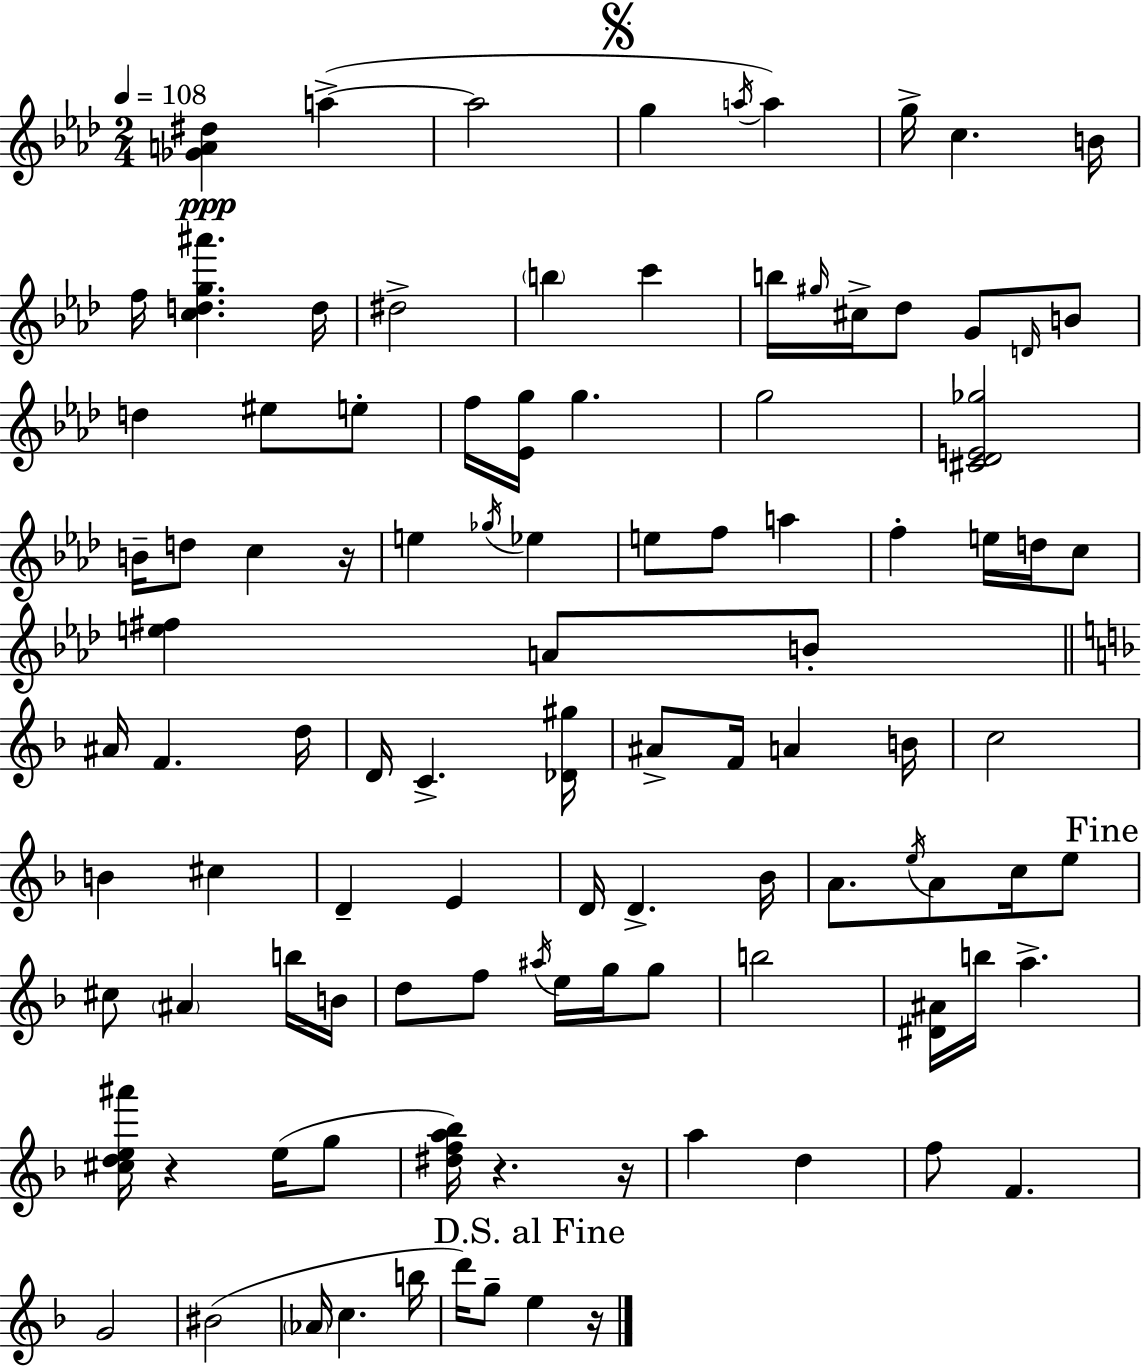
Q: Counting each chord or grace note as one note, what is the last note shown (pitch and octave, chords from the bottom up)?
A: E5